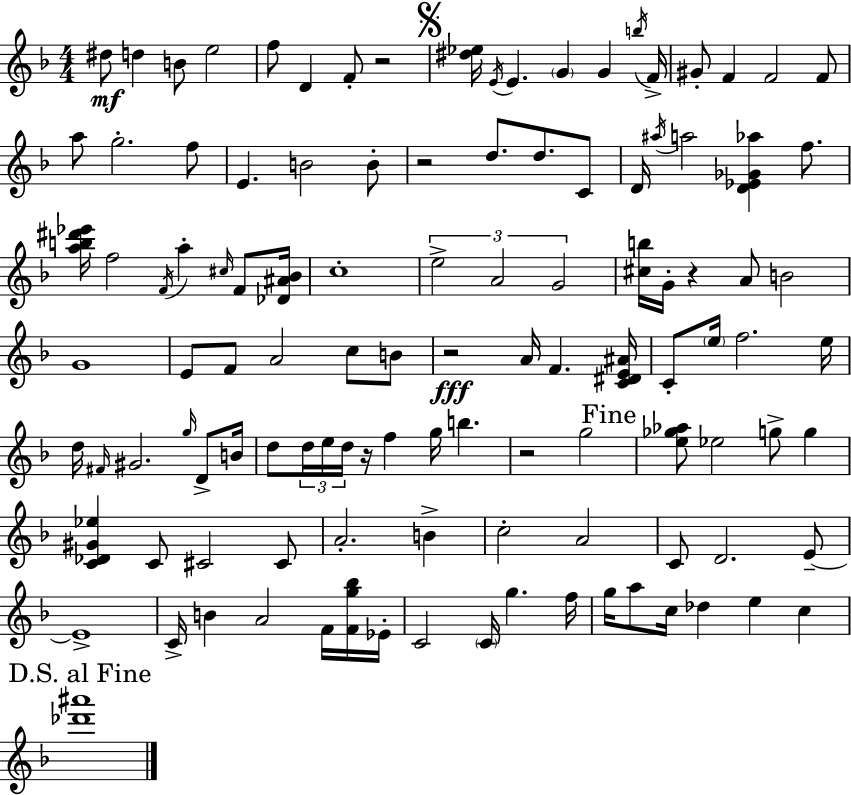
X:1
T:
M:4/4
L:1/8
K:Dm
!mf!^d =d2 =B e4 | f D2 .F z4 !segno!| [^d_e]/2 {/=E/2} =E3 G2 G2 {/=b/2} !accent!F/2 | .^G F2 F4 F |
a .g6 f | E3 =B4 .=B | z4 d3/2 d3/2 C | D/2 {/^a/2} =a4 [D_E_G_a]2 f3/2 |
[a=b^d'_e']/2 f4 {/F/2} .a2 {^c/2} F [_D^A_B]/2 | .c8 | (3!accent!e4 A4 G4 | [^c=b]/2 .G/2 z2 A =B4 |
G8 | E F A4 c =B | !fff!z4 A/2 F3 [C^DE^A]/2 | .C e/2 f6 e/2 |
d/2 {^F/2} ^G6 {=g/2} !accent!D =B/2 | d (3d/2 e/2 d/2 z/2 f2 g/2 =b3 | z4 g4 "^Fine"| [e_g_a] _e4 !accent!=g =g2 |
[C_D^G_e]2 C ^C4 ^C | .A6 !accent!=B2 | .c4 A4 | C D6 !tenuto!E- |
!accent!E8 | !accent!C/2 =B2 A4 F/2 [Fg_b]/2 ._E/2 | C4 C/2 g3 f/2 | g/2 a c/2 _d2 e2 c2 |
[_d'^a']8 "^D.S. al Fine"|]